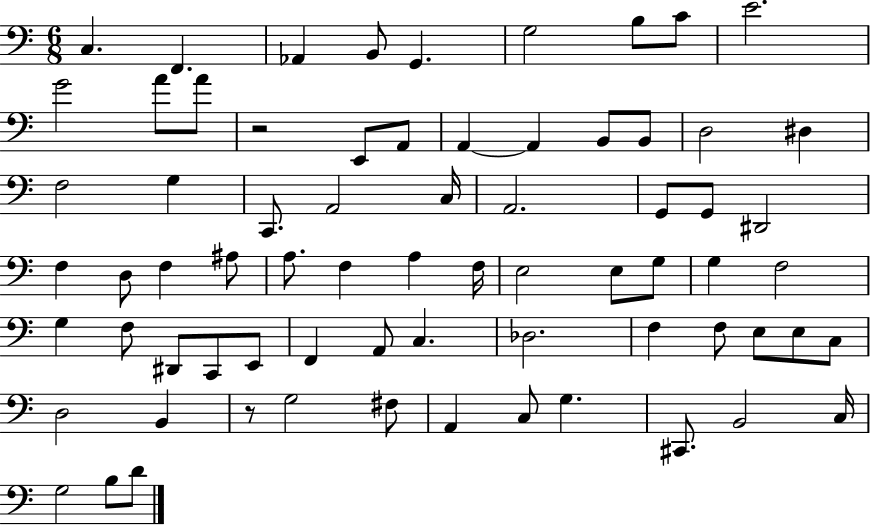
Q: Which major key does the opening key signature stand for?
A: C major